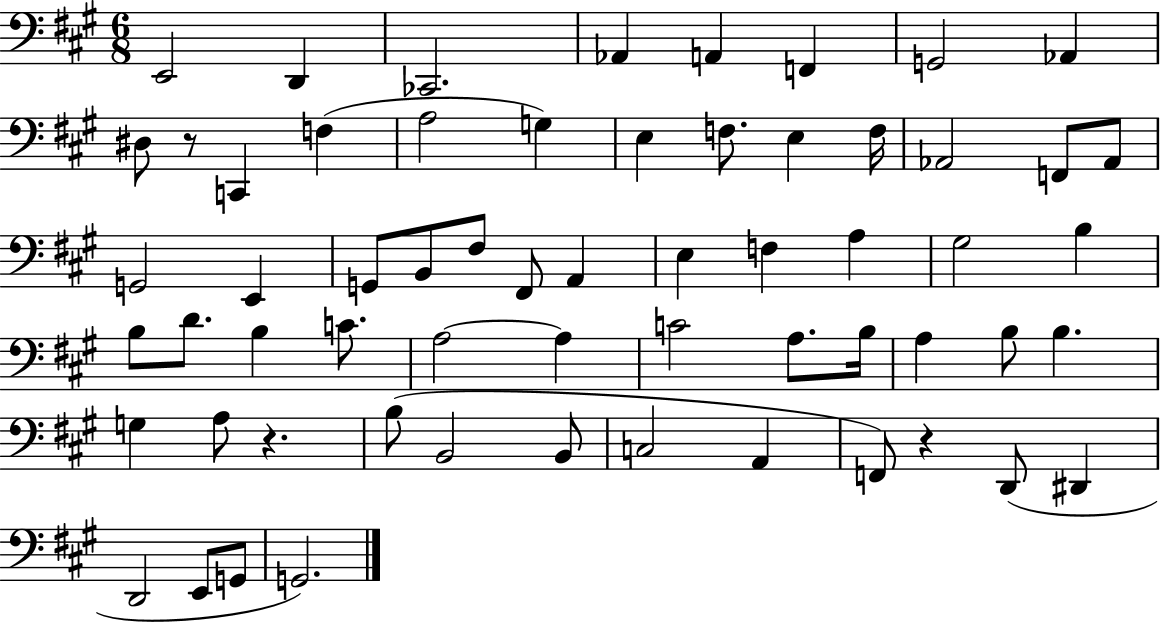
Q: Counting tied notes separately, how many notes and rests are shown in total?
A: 61